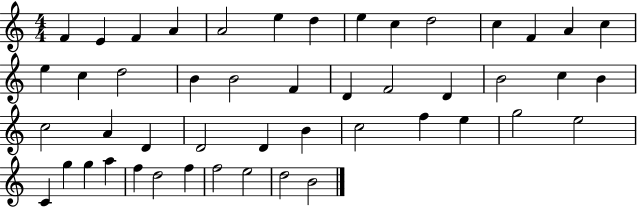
F4/q E4/q F4/q A4/q A4/h E5/q D5/q E5/q C5/q D5/h C5/q F4/q A4/q C5/q E5/q C5/q D5/h B4/q B4/h F4/q D4/q F4/h D4/q B4/h C5/q B4/q C5/h A4/q D4/q D4/h D4/q B4/q C5/h F5/q E5/q G5/h E5/h C4/q G5/q G5/q A5/q F5/q D5/h F5/q F5/h E5/h D5/h B4/h